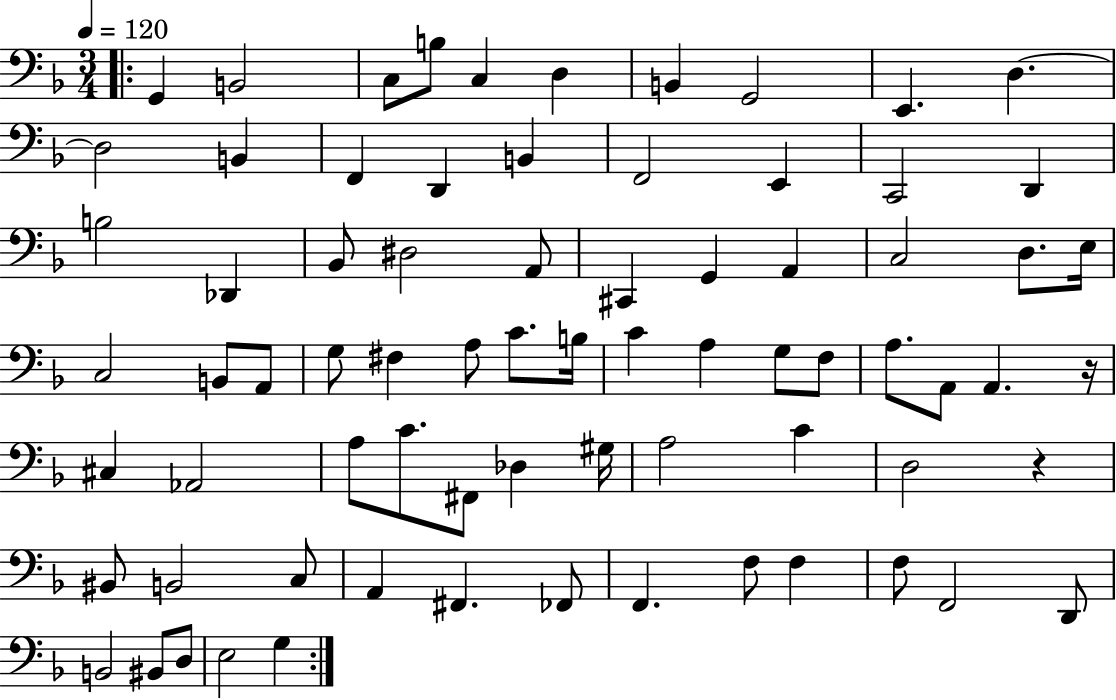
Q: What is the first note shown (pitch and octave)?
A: G2